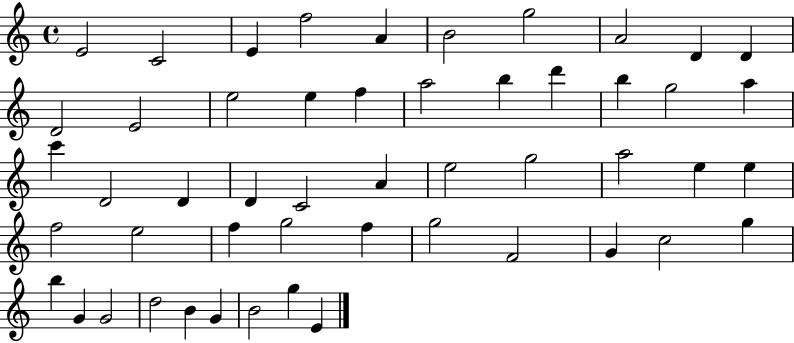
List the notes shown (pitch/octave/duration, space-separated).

E4/h C4/h E4/q F5/h A4/q B4/h G5/h A4/h D4/q D4/q D4/h E4/h E5/h E5/q F5/q A5/h B5/q D6/q B5/q G5/h A5/q C6/q D4/h D4/q D4/q C4/h A4/q E5/h G5/h A5/h E5/q E5/q F5/h E5/h F5/q G5/h F5/q G5/h F4/h G4/q C5/h G5/q B5/q G4/q G4/h D5/h B4/q G4/q B4/h G5/q E4/q